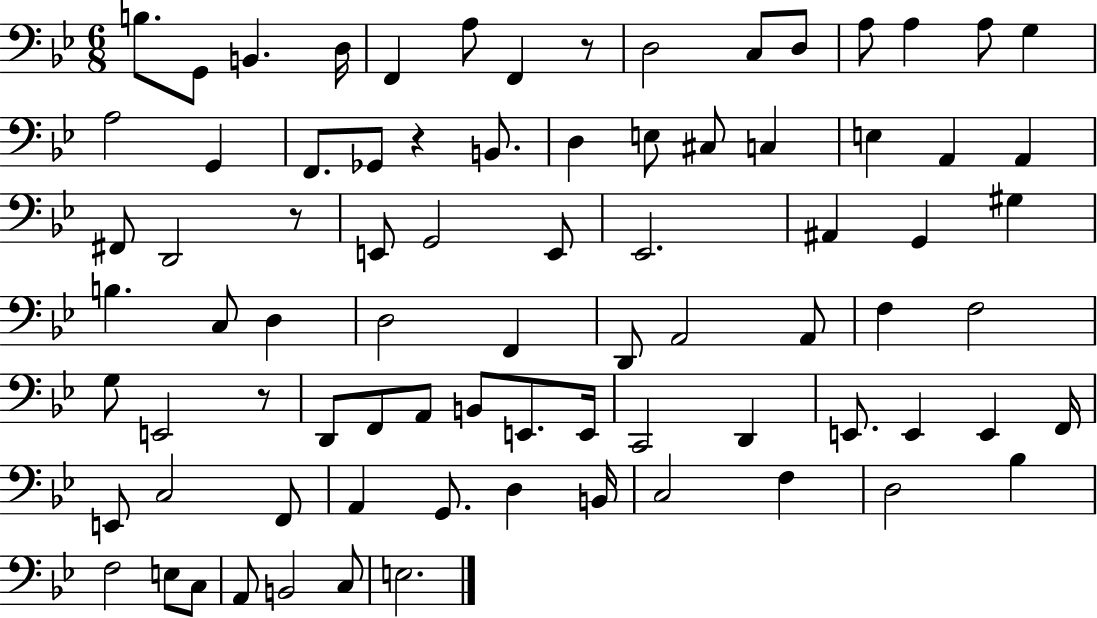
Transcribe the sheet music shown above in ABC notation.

X:1
T:
M:6/8
L:1/8
K:Bb clef=bass
=B,3/2 G,, =B,,3 D,/2 | F,,2 A, F,,2 z | D,4 C, D, | A, A,2 A, G,2 |
A,4 G,,2 | F,,3/2 _G,, z2 =B,,3/2 | D,2 =E, ^C, =C,2 | =E,2 A,,2 A,,2 |
^F,, D,,4 z | =E,, G,,4 =E,, | E,,6 | ^A,,2 G,,2 ^G,2 |
=B,3 C, D,2 | D,4 F,,2 | D,, A,,4 A,, | F,2 F,4 |
G, =E,,4 z | D,, F,, A,, =B,, =E,,3/2 =E,,/2 | C,,4 D,,2 | =E,,3/2 =E,,2 =E,,2 F,,/2 |
=E,, C,4 F,, | A,,2 G,,3/2 D,2 =B,,/2 | C,4 F,2 | D,4 B,2 |
F,4 =E, C, | A,, =B,,4 C, | =E,6 |]